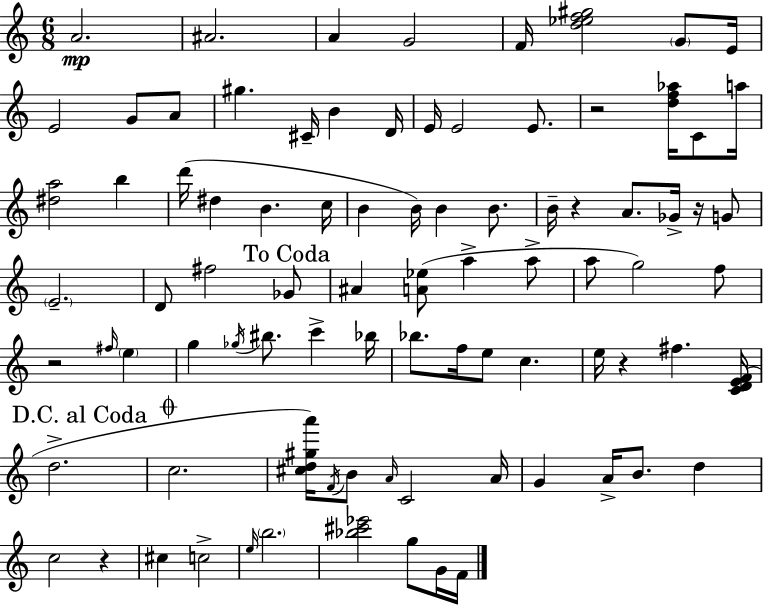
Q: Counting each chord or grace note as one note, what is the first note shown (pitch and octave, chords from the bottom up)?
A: A4